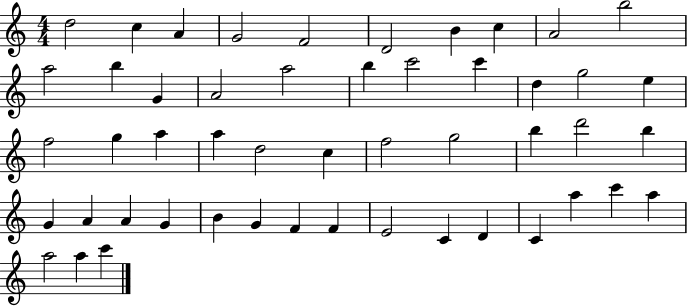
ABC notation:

X:1
T:
M:4/4
L:1/8
K:C
d4 c2 A2 | G4 F4 | D4 B2 c2 | A4 b4 |
a4 b2 G2 | A4 a4 | b2 c'4 c'2 | d2 g4 e2 |
f4 g2 a2 | a2 d4 c2 | f4 g4 | b2 d'4 b2 |
G2 A2 A2 G2 | B2 G2 F2 F2 | E4 C2 D2 | C2 a2 c'2 a2 |
a4 a2 c'2 |]